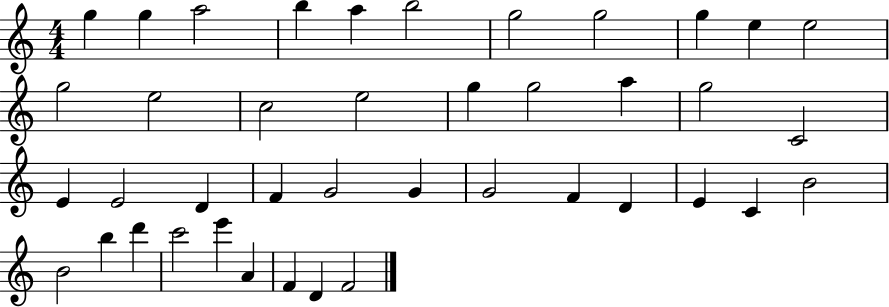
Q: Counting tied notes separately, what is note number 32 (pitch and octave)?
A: B4